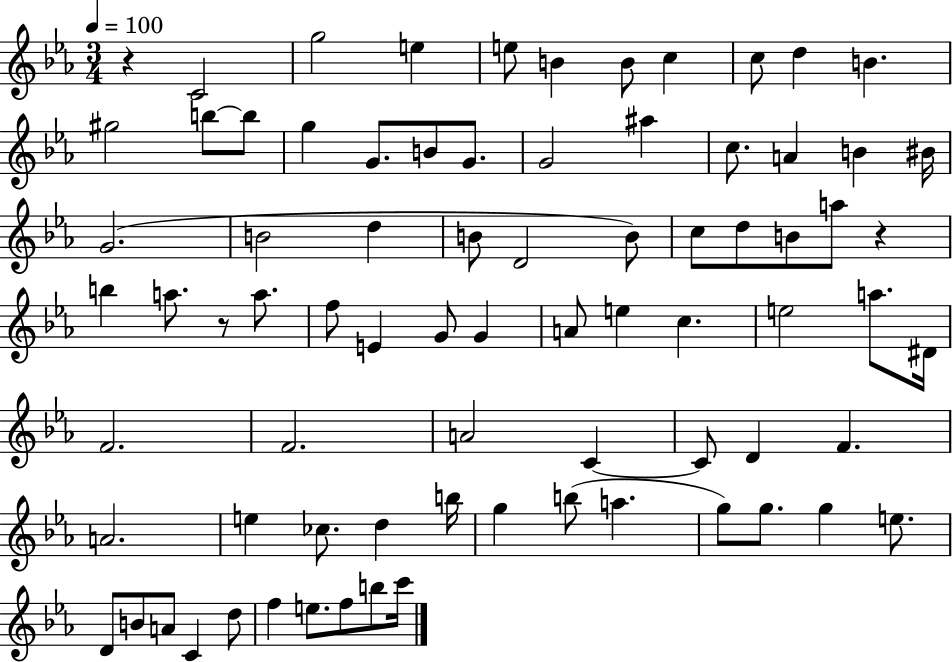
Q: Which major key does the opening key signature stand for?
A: Eb major